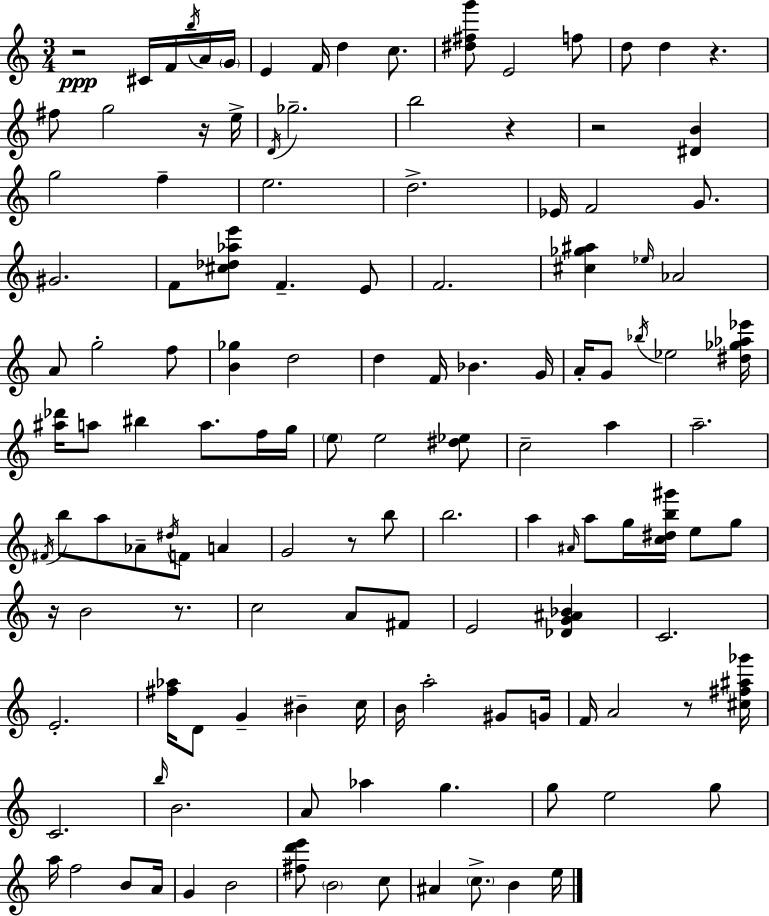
{
  \clef treble
  \numericTimeSignature
  \time 3/4
  \key c \major
  r2\ppp cis'16 f'16 \acciaccatura { b''16 } a'16 \parenthesize g'16 | e'4 f'16 d''4 c''8. | <dis'' fis'' g'''>8 e'2 f''8 | d''8 d''4 r4. | \break fis''8 g''2 r16 e''16-> | \acciaccatura { d'16 } ges''2.-- | b''2 r4 | r2 <dis' b'>4 | \break g''2 f''4-- | e''2. | d''2.-> | ees'16 f'2 g'8. | \break gis'2. | f'8 <cis'' des'' aes'' e'''>8 f'4.-- e'8 | f'2. | <cis'' ges'' ais''>4 \grace { ees''16 } aes'2 | \break a'8 g''2-. f''8 | <b' ges''>4 d''2 | d''4 f'16 bes'4. g'16 | a'16-. g'8 \acciaccatura { bes''16 } ees''2 <dis'' ges'' aes'' ees'''>16 | \break <ais'' des'''>16 a''8 bis''4 a''8. f''16 g''16 | \parenthesize e''8 e''2 <dis'' ees''>8 | c''2-- a''4 | a''2.-- | \break \acciaccatura { fis'16 } b''8 a''8 aes'8-- \acciaccatura { dis''16 } f'8 a'4 | g'2 r8 b''8 | b''2. | a''4 \grace { ais'16 } a''8 g''16 <c'' dis'' b'' gis'''>16 e''8 g''8 | \break r16 b'2 r8. | c''2 a'8 fis'8 | e'2 <des' g' ais' bes'>4 | c'2. | \break e'2.-. | <fis'' aes''>16 d'8 g'4-- bis'4-- c''16 | b'16 a''2-. gis'8 g'16 | f'16 a'2 r8 <cis'' fis'' ais'' ges'''>16 | \break c'2. | \grace { b''16 } b'2. | a'8 aes''4 g''4. | g''8 e''2 g''8 | \break a''16 f''2 b'8 a'16 | g'4 b'2 | <fis'' d''' e'''>8 \parenthesize b'2 c''8 | ais'4 \parenthesize c''8.-> b'4 e''16 | \break \bar "|."
}